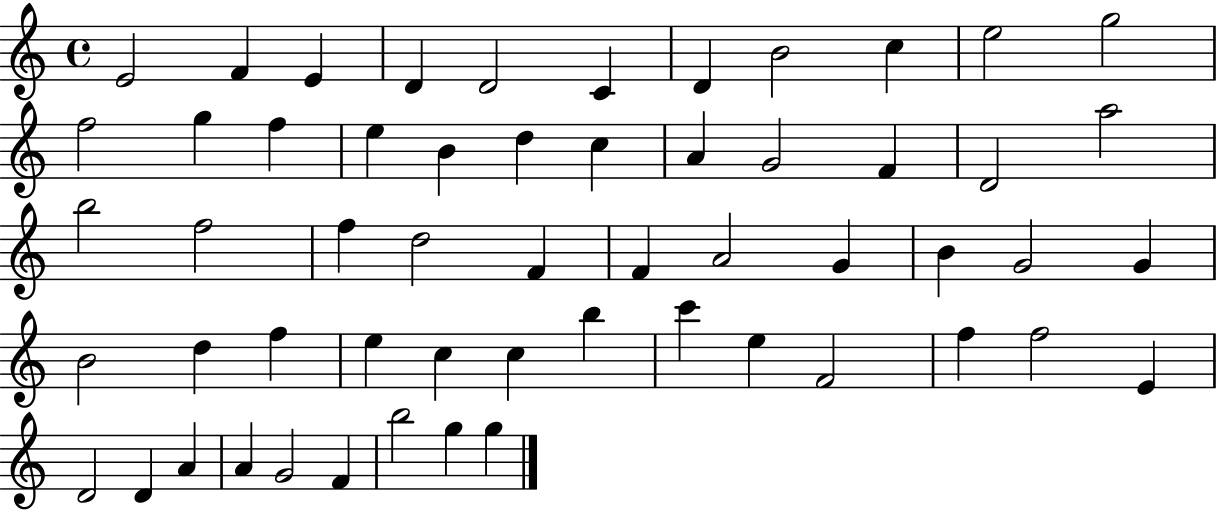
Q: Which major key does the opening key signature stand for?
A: C major